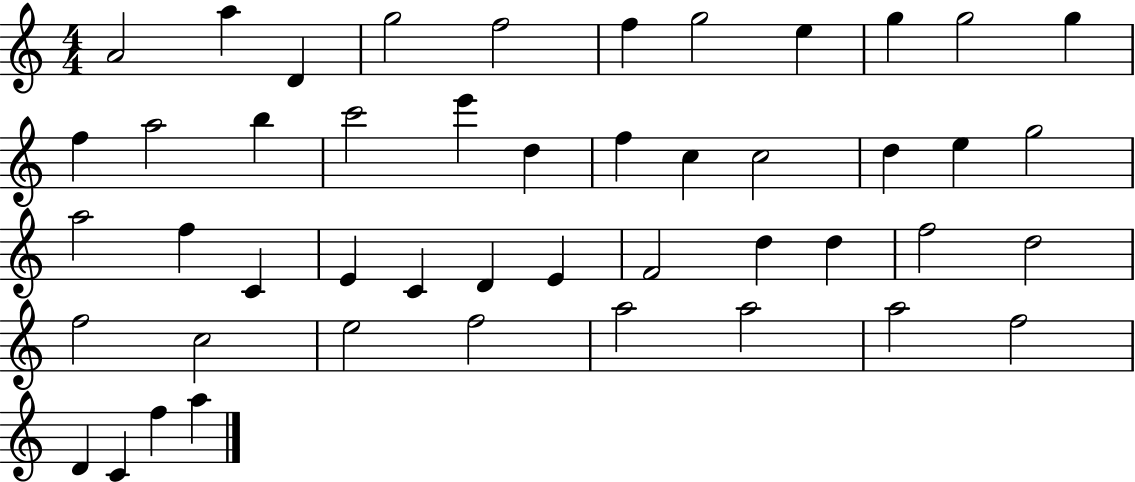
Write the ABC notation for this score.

X:1
T:
M:4/4
L:1/8
K:C
A4 a2 D2 | g4 f4 | f2 g4 e2 | g2 g4 g2 |
f2 a4 b2 | c'4 e'2 d2 | f2 c2 c4 | d2 e2 g4 |
a4 f2 C2 | E2 C2 D2 E2 | F4 d2 d2 | f4 d4 |
f4 c4 | e4 f4 | a4 a4 | a4 f4 |
D2 C2 f2 a2 |]